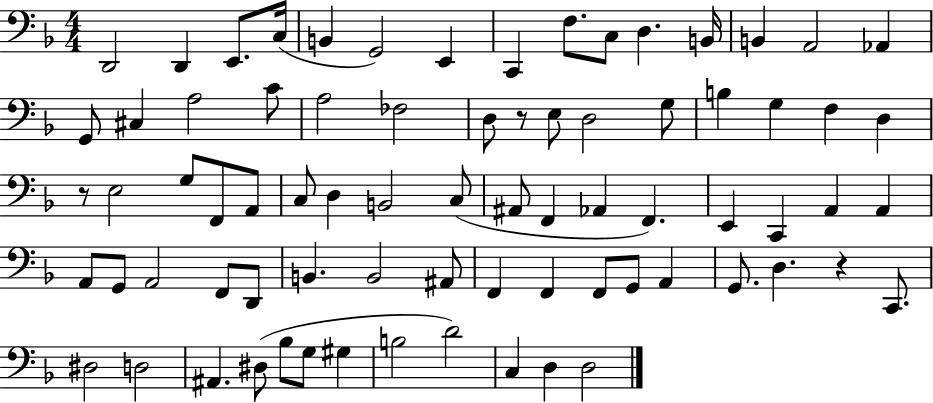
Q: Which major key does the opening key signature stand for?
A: F major